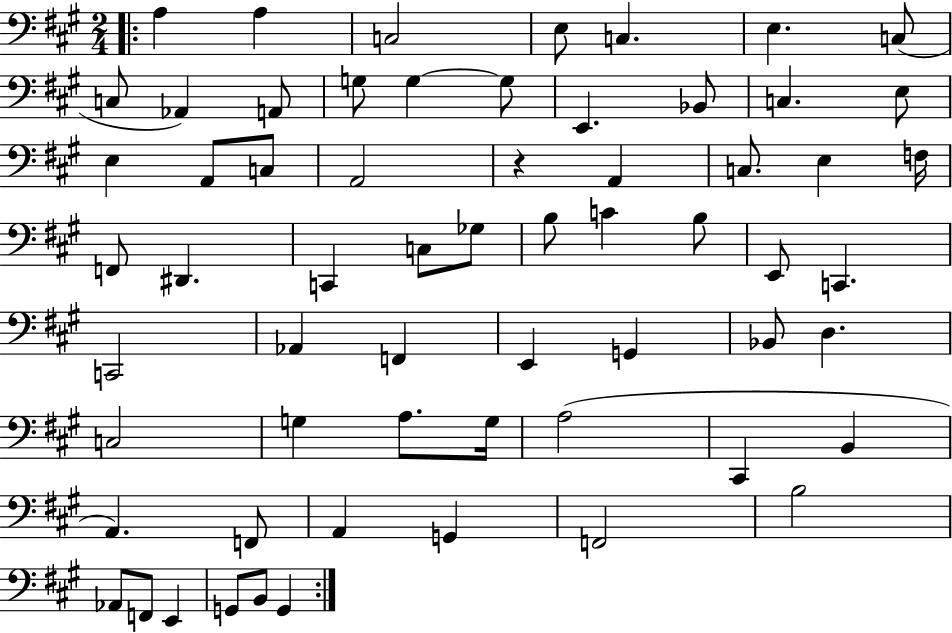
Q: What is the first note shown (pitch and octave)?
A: A3